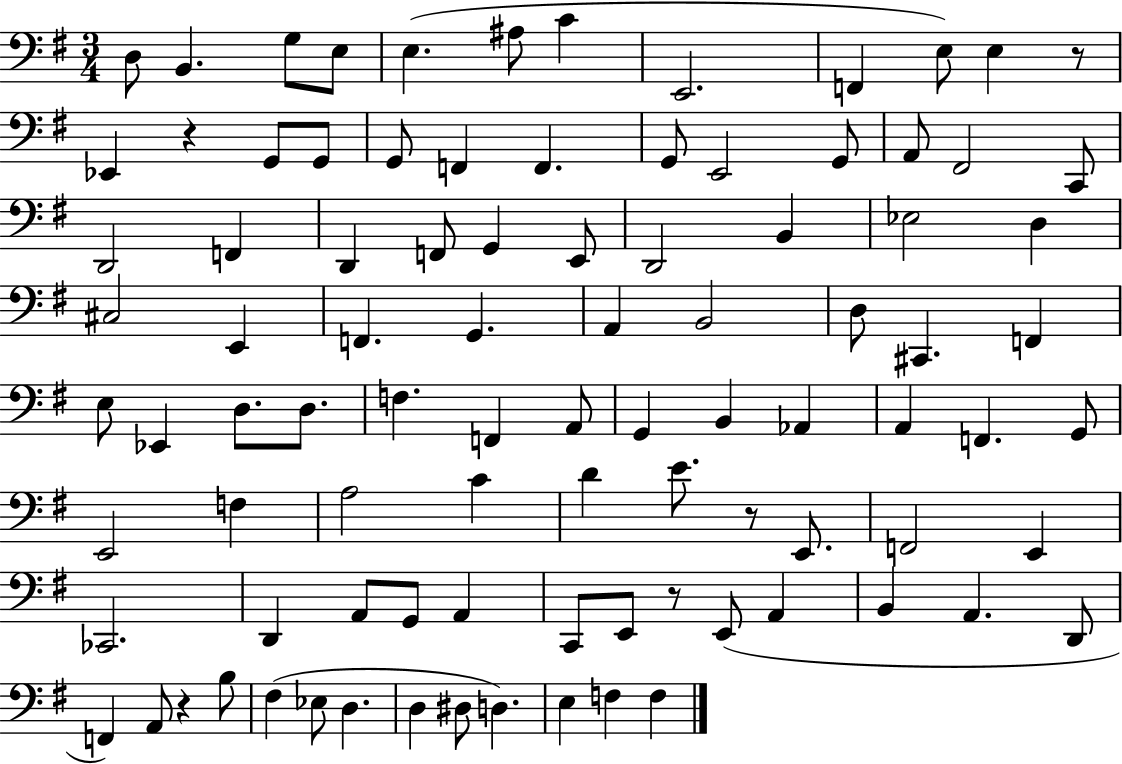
{
  \clef bass
  \numericTimeSignature
  \time 3/4
  \key g \major
  d8 b,4. g8 e8 | e4.( ais8 c'4 | e,2. | f,4 e8) e4 r8 | \break ees,4 r4 g,8 g,8 | g,8 f,4 f,4. | g,8 e,2 g,8 | a,8 fis,2 c,8 | \break d,2 f,4 | d,4 f,8 g,4 e,8 | d,2 b,4 | ees2 d4 | \break cis2 e,4 | f,4. g,4. | a,4 b,2 | d8 cis,4. f,4 | \break e8 ees,4 d8. d8. | f4. f,4 a,8 | g,4 b,4 aes,4 | a,4 f,4. g,8 | \break e,2 f4 | a2 c'4 | d'4 e'8. r8 e,8. | f,2 e,4 | \break ces,2. | d,4 a,8 g,8 a,4 | c,8 e,8 r8 e,8( a,4 | b,4 a,4. d,8 | \break f,4) a,8 r4 b8 | fis4( ees8 d4. | d4 dis8 d4.) | e4 f4 f4 | \break \bar "|."
}